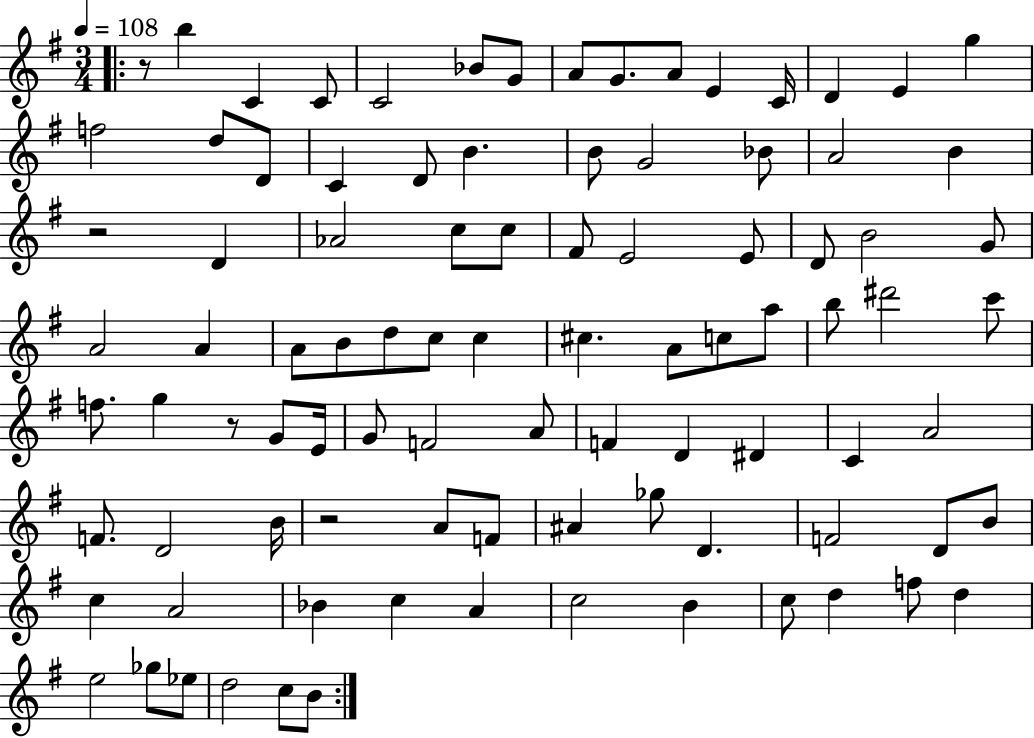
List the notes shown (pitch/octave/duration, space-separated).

R/e B5/q C4/q C4/e C4/h Bb4/e G4/e A4/e G4/e. A4/e E4/q C4/s D4/q E4/q G5/q F5/h D5/e D4/e C4/q D4/e B4/q. B4/e G4/h Bb4/e A4/h B4/q R/h D4/q Ab4/h C5/e C5/e F#4/e E4/h E4/e D4/e B4/h G4/e A4/h A4/q A4/e B4/e D5/e C5/e C5/q C#5/q. A4/e C5/e A5/e B5/e D#6/h C6/e F5/e. G5/q R/e G4/e E4/s G4/e F4/h A4/e F4/q D4/q D#4/q C4/q A4/h F4/e. D4/h B4/s R/h A4/e F4/e A#4/q Gb5/e D4/q. F4/h D4/e B4/e C5/q A4/h Bb4/q C5/q A4/q C5/h B4/q C5/e D5/q F5/e D5/q E5/h Gb5/e Eb5/e D5/h C5/e B4/e